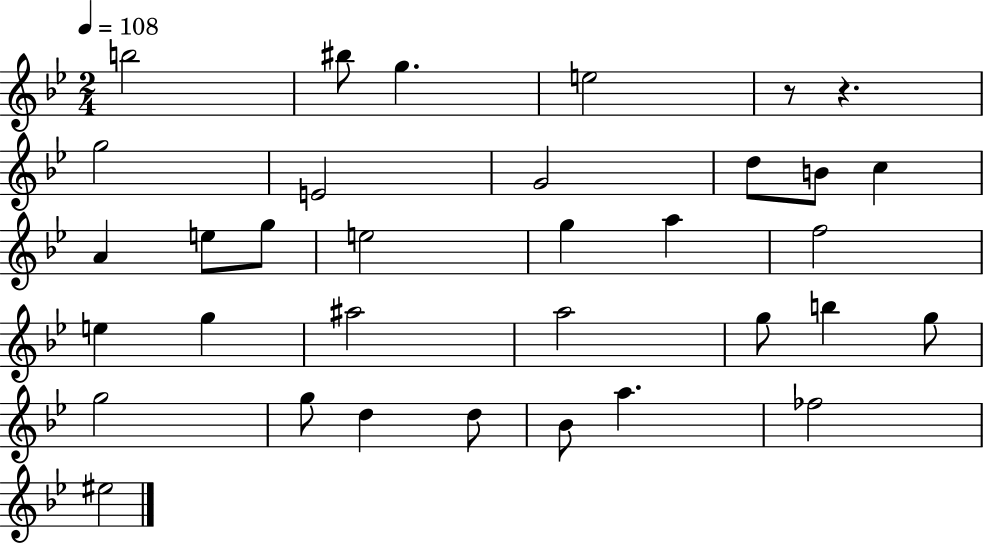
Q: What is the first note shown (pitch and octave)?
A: B5